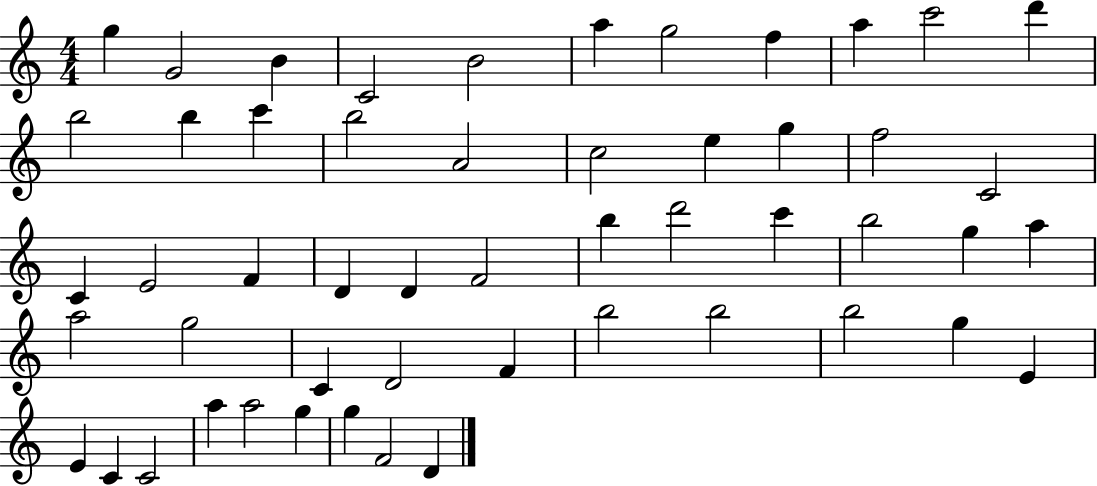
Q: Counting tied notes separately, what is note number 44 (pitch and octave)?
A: E4